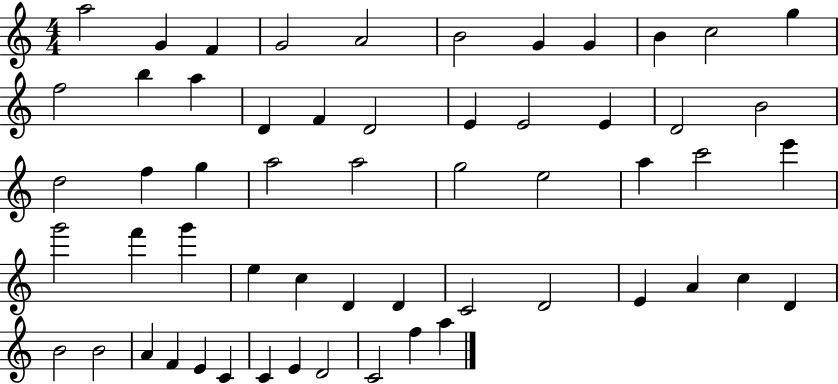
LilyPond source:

{
  \clef treble
  \numericTimeSignature
  \time 4/4
  \key c \major
  a''2 g'4 f'4 | g'2 a'2 | b'2 g'4 g'4 | b'4 c''2 g''4 | \break f''2 b''4 a''4 | d'4 f'4 d'2 | e'4 e'2 e'4 | d'2 b'2 | \break d''2 f''4 g''4 | a''2 a''2 | g''2 e''2 | a''4 c'''2 e'''4 | \break g'''2 f'''4 g'''4 | e''4 c''4 d'4 d'4 | c'2 d'2 | e'4 a'4 c''4 d'4 | \break b'2 b'2 | a'4 f'4 e'4 c'4 | c'4 e'4 d'2 | c'2 f''4 a''4 | \break \bar "|."
}